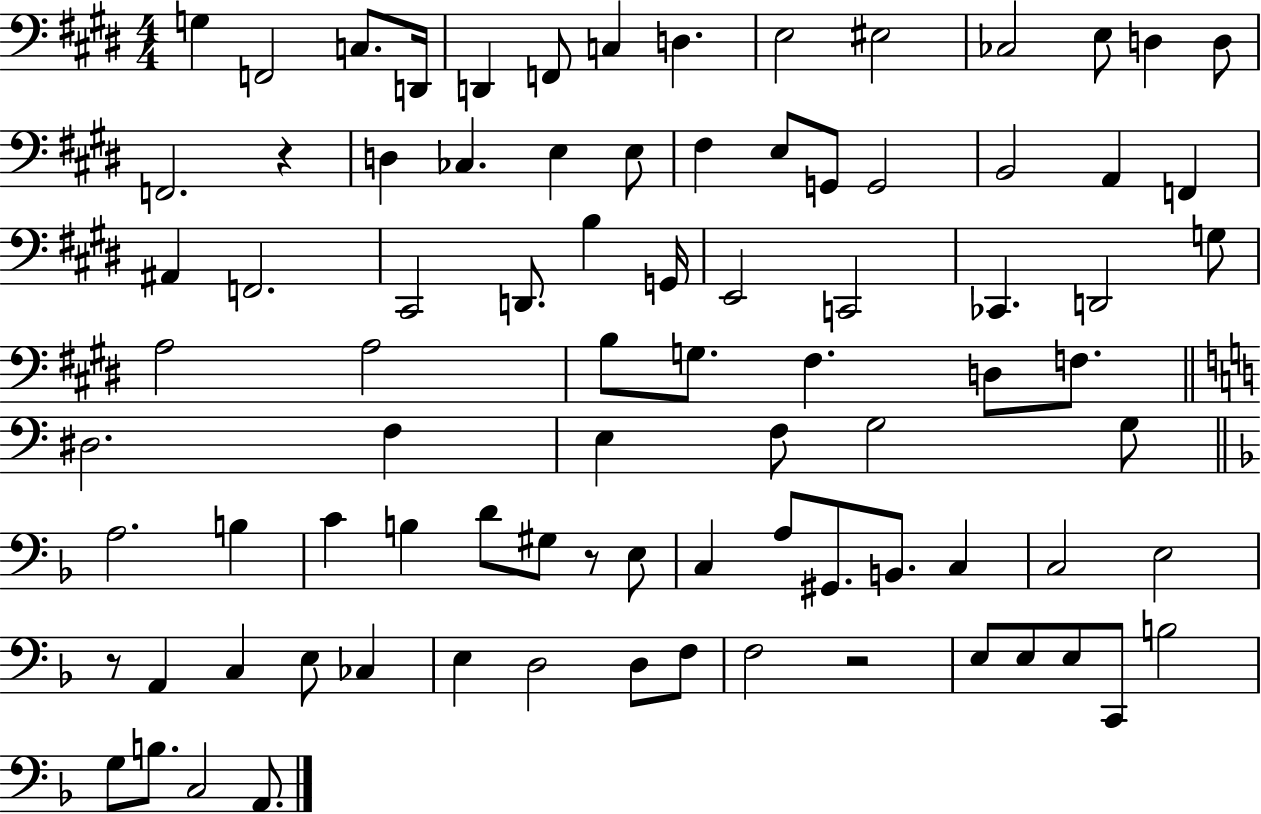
G3/q F2/h C3/e. D2/s D2/q F2/e C3/q D3/q. E3/h E#3/h Cb3/h E3/e D3/q D3/e F2/h. R/q D3/q Cb3/q. E3/q E3/e F#3/q E3/e G2/e G2/h B2/h A2/q F2/q A#2/q F2/h. C#2/h D2/e. B3/q G2/s E2/h C2/h Cb2/q. D2/h G3/e A3/h A3/h B3/e G3/e. F#3/q. D3/e F3/e. D#3/h. F3/q E3/q F3/e G3/h G3/e A3/h. B3/q C4/q B3/q D4/e G#3/e R/e E3/e C3/q A3/e G#2/e. B2/e. C3/q C3/h E3/h R/e A2/q C3/q E3/e Cb3/q E3/q D3/h D3/e F3/e F3/h R/h E3/e E3/e E3/e C2/e B3/h G3/e B3/e. C3/h A2/e.